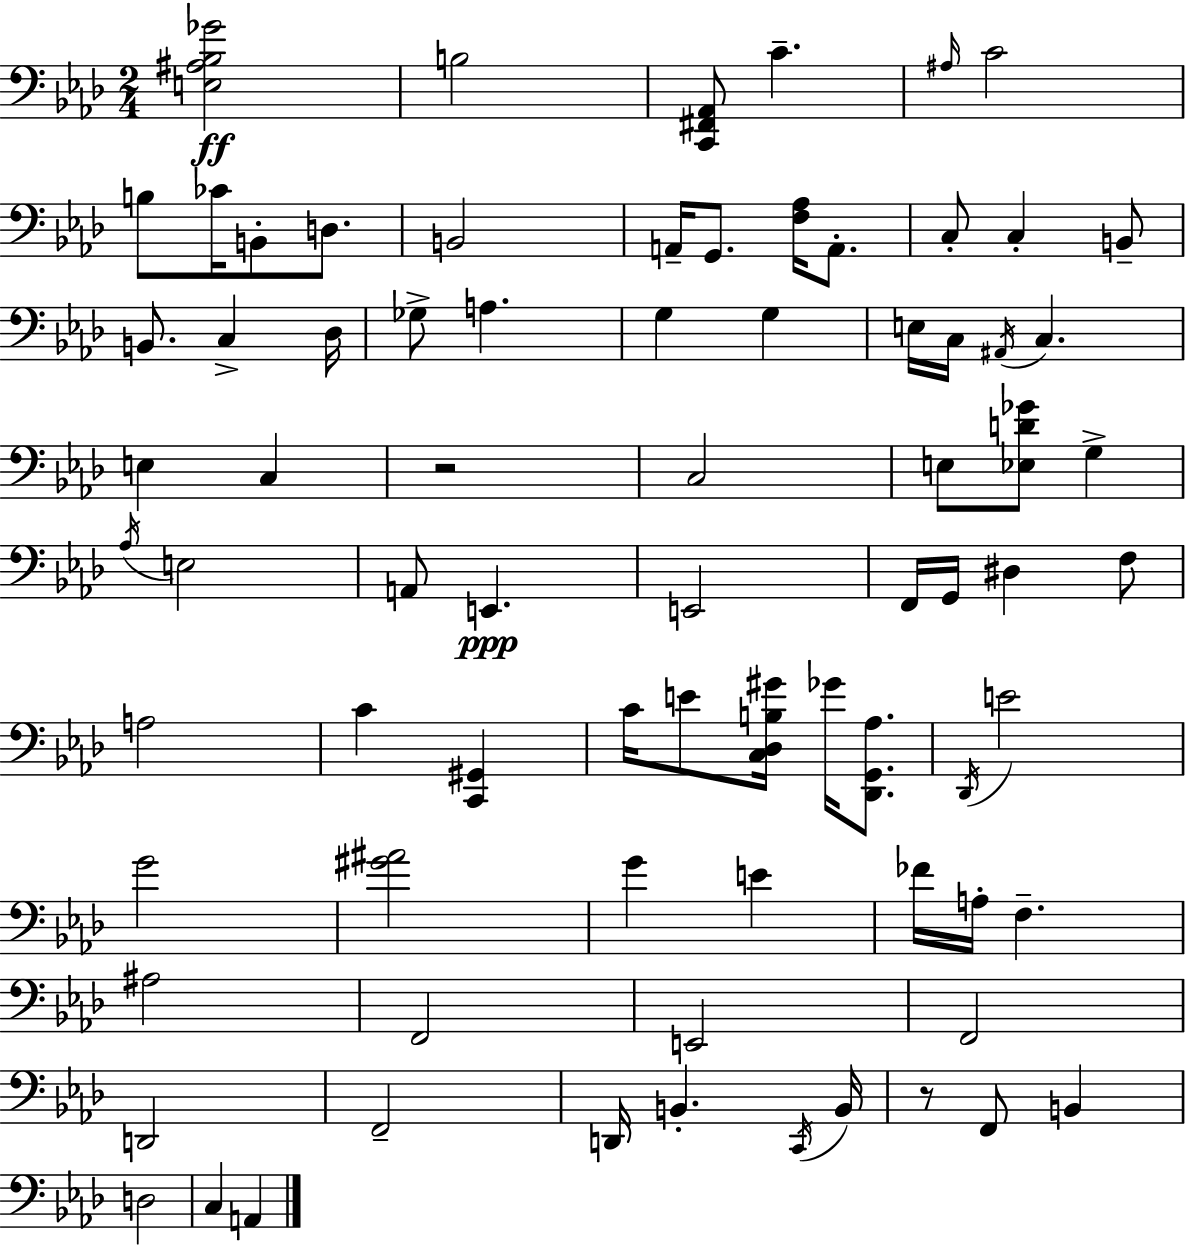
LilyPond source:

{
  \clef bass
  \numericTimeSignature
  \time 2/4
  \key f \minor
  <e ais bes ges'>2\ff | b2 | <c, fis, aes,>8 c'4.-- | \grace { ais16 } c'2 | \break b8 ces'16 b,8-. d8. | b,2 | a,16-- g,8. <f aes>16 a,8.-. | c8-. c4-. b,8-- | \break b,8. c4-> des16 | ges8-> a4. | g4 g4 | e16 c16 \acciaccatura { ais,16 } c4. | \break e4 c4 | r2 | c2 | e8 <ees d' ges'>8 g4-> | \break \acciaccatura { aes16 } e2 | a,8 e,4.\ppp | e,2 | f,16 g,16 dis4 f8 | \break a2 | c'4 <c, gis,>4 | c'16 e'8 <c des b gis'>16 ges'16 <des, g, aes>8. | \acciaccatura { des,16 } e'2 | \break g'2 | <gis' ais'>2 | g'4 e'4 | fes'16 a16-. f4.-- | \break ais2 | f,2 | e,2 | f,2 | \break d,2 | f,2-- | d,16 b,4.-. \acciaccatura { c,16 } b,16 | r8 f,8 b,4 | \break d2 | c4 a,4 | \bar "|."
}